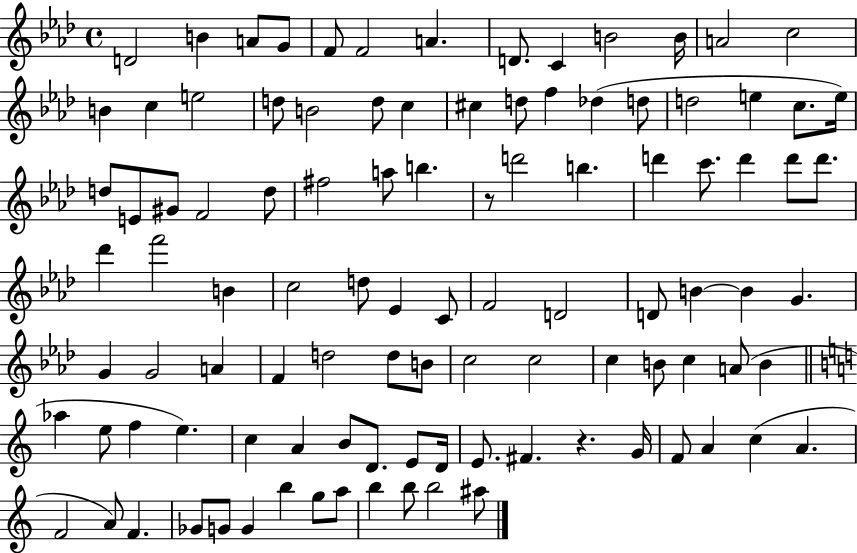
{
  \clef treble
  \time 4/4
  \defaultTimeSignature
  \key aes \major
  d'2 b'4 a'8 g'8 | f'8 f'2 a'4. | d'8. c'4 b'2 b'16 | a'2 c''2 | \break b'4 c''4 e''2 | d''8 b'2 d''8 c''4 | cis''4 d''8 f''4 des''4( d''8 | d''2 e''4 c''8. e''16) | \break d''8 e'8 gis'8 f'2 d''8 | fis''2 a''8 b''4. | r8 d'''2 b''4. | d'''4 c'''8. d'''4 d'''8 d'''8. | \break des'''4 f'''2 b'4 | c''2 d''8 ees'4 c'8 | f'2 d'2 | d'8 b'4~ b'4 g'4. | \break g'4 g'2 a'4 | f'4 d''2 d''8 b'8 | c''2 c''2 | c''4 b'8 c''4 a'8( b'4 | \break \bar "||" \break \key c \major aes''4 e''8 f''4 e''4.) | c''4 a'4 b'8 d'8. e'8 d'16 | e'8. fis'4. r4. g'16 | f'8 a'4 c''4( a'4. | \break f'2 a'8) f'4. | ges'8 g'8 g'4 b''4 g''8 a''8 | b''4 b''8 b''2 ais''8 | \bar "|."
}